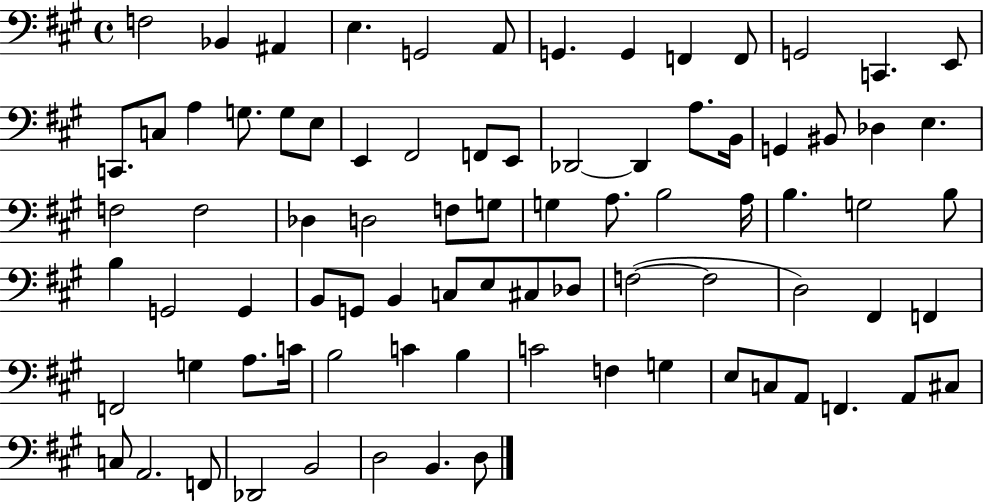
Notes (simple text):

F3/h Bb2/q A#2/q E3/q. G2/h A2/e G2/q. G2/q F2/q F2/e G2/h C2/q. E2/e C2/e. C3/e A3/q G3/e. G3/e E3/e E2/q F#2/h F2/e E2/e Db2/h Db2/q A3/e. B2/s G2/q B#2/e Db3/q E3/q. F3/h F3/h Db3/q D3/h F3/e G3/e G3/q A3/e. B3/h A3/s B3/q. G3/h B3/e B3/q G2/h G2/q B2/e G2/e B2/q C3/e E3/e C#3/e Db3/e F3/h F3/h D3/h F#2/q F2/q F2/h G3/q A3/e. C4/s B3/h C4/q B3/q C4/h F3/q G3/q E3/e C3/e A2/e F2/q. A2/e C#3/e C3/e A2/h. F2/e Db2/h B2/h D3/h B2/q. D3/e